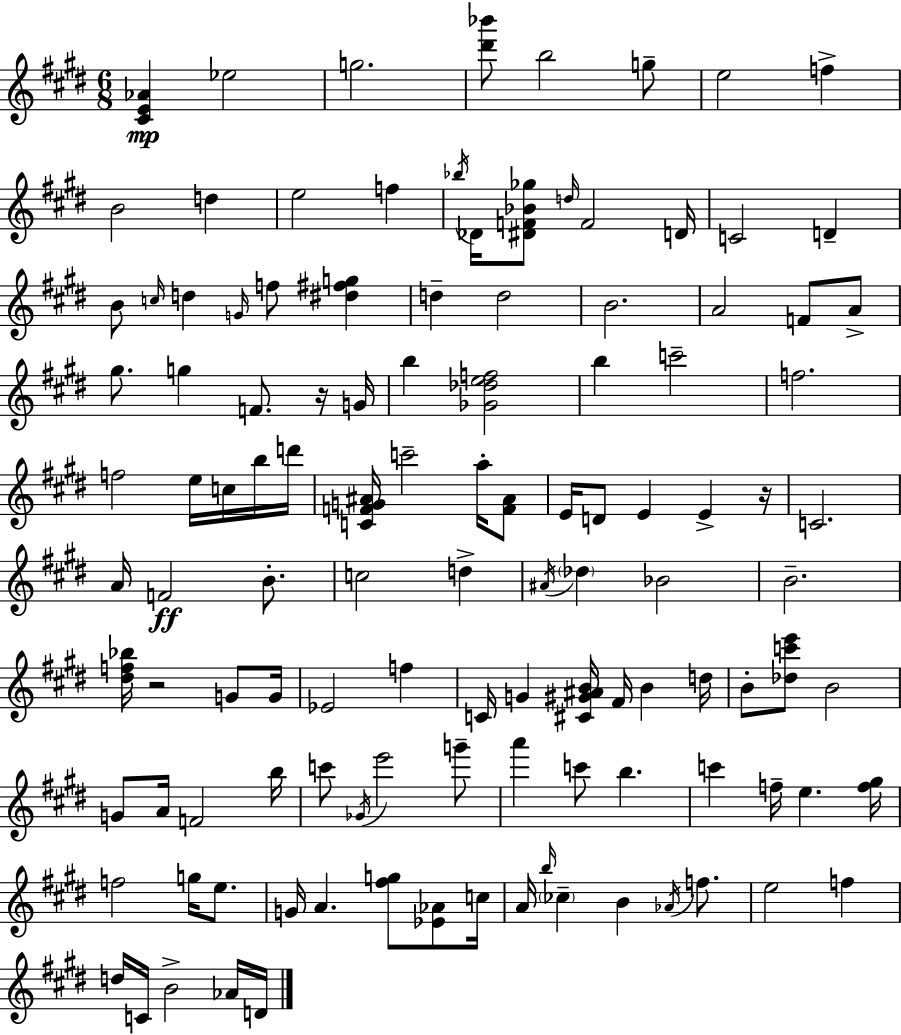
[C#4,E4,Ab4]/q Eb5/h G5/h. [D#6,Bb6]/e B5/h G5/e E5/h F5/q B4/h D5/q E5/h F5/q {Bb5/s} Db4/s [D#4,F4,Bb4,Gb5]/e {D5/s} F4/h D4/s C4/h D4/q B4/e {C5/s} D5/q {G4/s} F5/e [D#5,F#5,G5]/q D5/q D5/h B4/h. A4/h F4/e A4/e G#5/e. G5/q F4/e. R/s G4/s B5/q [Gb4,Db5,E5,F5]/h B5/q C6/h F5/h. F5/h E5/s C5/s B5/s D6/s [C4,F4,G4,A#4]/s C6/h A5/s [F4,A#4]/e E4/s D4/e E4/q E4/q R/s C4/h. A4/s F4/h B4/e. C5/h D5/q {A#4/s} Db5/q Bb4/h B4/h. [D#5,F5,Bb5]/s R/h G4/e G4/s Eb4/h F5/q C4/s G4/q [C#4,G#4,A#4,B4]/s F#4/s B4/q D5/s B4/e [Db5,C6,E6]/e B4/h G4/e A4/s F4/h B5/s C6/e {Gb4/s} E6/h G6/e A6/q C6/e B5/q. C6/q F5/s E5/q. [F5,G#5]/s F5/h G5/s E5/e. G4/s A4/q. [F#5,G5]/e [Eb4,Ab4]/e C5/s A4/s {B5/s} Cb5/q B4/q {Ab4/s} F5/e. E5/h F5/q D5/s C4/s B4/h Ab4/s D4/s